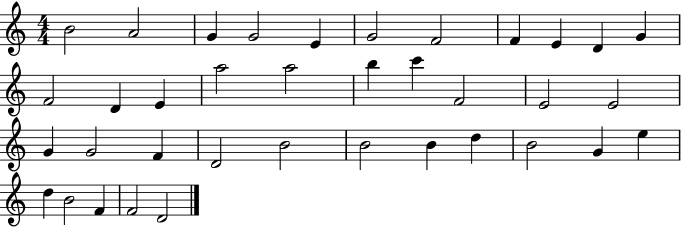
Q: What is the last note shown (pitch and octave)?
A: D4